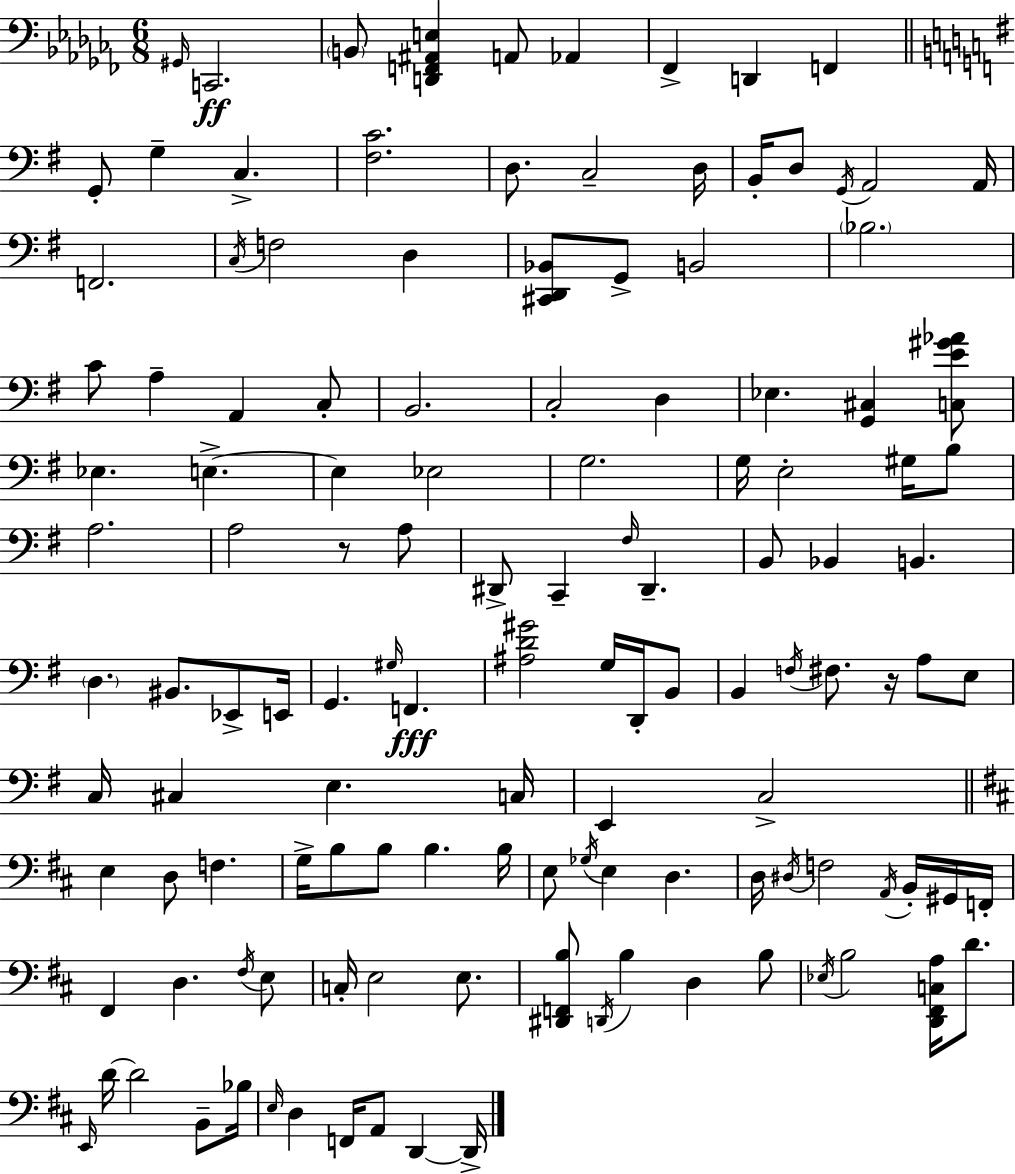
{G#2/s} C2/h. B2/e [D2,F2,A#2,E3]/q A2/e Ab2/q Fb2/q D2/q F2/q G2/e G3/q C3/q. [F#3,C4]/h. D3/e. C3/h D3/s B2/s D3/e {G2/s} A2/h A2/s F2/h. {C3/s} F3/h D3/q [C#2,D2,Bb2]/e G2/e B2/h Bb3/h. C4/e A3/q A2/q C3/e B2/h. C3/h D3/q Eb3/q. [G2,C#3]/q [C3,E4,G#4,Ab4]/e Eb3/q. E3/q. E3/q Eb3/h G3/h. G3/s E3/h G#3/s B3/e A3/h. A3/h R/e A3/e D#2/e C2/q {F#3/s} D#2/q. B2/e Bb2/q B2/q. D3/q. B#2/e. Eb2/e E2/s G2/q. {G#3/s} F2/q. [A#3,D4,G#4]/h G3/s D2/s B2/e B2/q {F3/s} F#3/e. R/s A3/e E3/e C3/s C#3/q E3/q. C3/s E2/q C3/h E3/q D3/e F3/q. G3/s B3/e B3/e B3/q. B3/s E3/e {Gb3/s} E3/q D3/q. D3/s {D#3/s} F3/h {A2/s} B2/s G#2/s F2/s F#2/q D3/q. {F#3/s} E3/e C3/s E3/h E3/e. [D#2,F2,B3]/e {D2/s} B3/q D3/q B3/e {Eb3/s} B3/h [D2,F#2,C3,A3]/s D4/e. {E2/s} D4/s D4/h B2/e Bb3/s {E3/s} D3/q F2/s A2/e D2/q D2/s